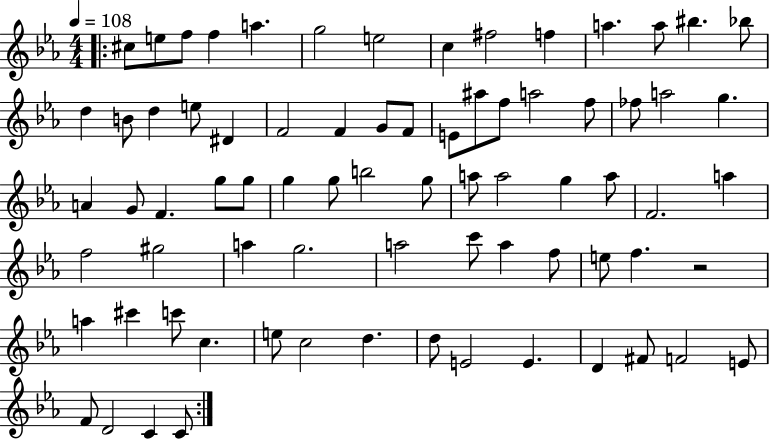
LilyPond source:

{
  \clef treble
  \numericTimeSignature
  \time 4/4
  \key ees \major
  \tempo 4 = 108
  \repeat volta 2 { \bar ".|:" cis''8 e''8 f''8 f''4 a''4. | g''2 e''2 | c''4 fis''2 f''4 | a''4. a''8 bis''4. bes''8 | \break d''4 b'8 d''4 e''8 dis'4 | f'2 f'4 g'8 f'8 | e'8 ais''8 f''8 a''2 f''8 | fes''8 a''2 g''4. | \break a'4 g'8 f'4. g''8 g''8 | g''4 g''8 b''2 g''8 | a''8 a''2 g''4 a''8 | f'2. a''4 | \break f''2 gis''2 | a''4 g''2. | a''2 c'''8 a''4 f''8 | e''8 f''4. r2 | \break a''4 cis'''4 c'''8 c''4. | e''8 c''2 d''4. | d''8 e'2 e'4. | d'4 fis'8 f'2 e'8 | \break f'8 d'2 c'4 c'8 | }
}